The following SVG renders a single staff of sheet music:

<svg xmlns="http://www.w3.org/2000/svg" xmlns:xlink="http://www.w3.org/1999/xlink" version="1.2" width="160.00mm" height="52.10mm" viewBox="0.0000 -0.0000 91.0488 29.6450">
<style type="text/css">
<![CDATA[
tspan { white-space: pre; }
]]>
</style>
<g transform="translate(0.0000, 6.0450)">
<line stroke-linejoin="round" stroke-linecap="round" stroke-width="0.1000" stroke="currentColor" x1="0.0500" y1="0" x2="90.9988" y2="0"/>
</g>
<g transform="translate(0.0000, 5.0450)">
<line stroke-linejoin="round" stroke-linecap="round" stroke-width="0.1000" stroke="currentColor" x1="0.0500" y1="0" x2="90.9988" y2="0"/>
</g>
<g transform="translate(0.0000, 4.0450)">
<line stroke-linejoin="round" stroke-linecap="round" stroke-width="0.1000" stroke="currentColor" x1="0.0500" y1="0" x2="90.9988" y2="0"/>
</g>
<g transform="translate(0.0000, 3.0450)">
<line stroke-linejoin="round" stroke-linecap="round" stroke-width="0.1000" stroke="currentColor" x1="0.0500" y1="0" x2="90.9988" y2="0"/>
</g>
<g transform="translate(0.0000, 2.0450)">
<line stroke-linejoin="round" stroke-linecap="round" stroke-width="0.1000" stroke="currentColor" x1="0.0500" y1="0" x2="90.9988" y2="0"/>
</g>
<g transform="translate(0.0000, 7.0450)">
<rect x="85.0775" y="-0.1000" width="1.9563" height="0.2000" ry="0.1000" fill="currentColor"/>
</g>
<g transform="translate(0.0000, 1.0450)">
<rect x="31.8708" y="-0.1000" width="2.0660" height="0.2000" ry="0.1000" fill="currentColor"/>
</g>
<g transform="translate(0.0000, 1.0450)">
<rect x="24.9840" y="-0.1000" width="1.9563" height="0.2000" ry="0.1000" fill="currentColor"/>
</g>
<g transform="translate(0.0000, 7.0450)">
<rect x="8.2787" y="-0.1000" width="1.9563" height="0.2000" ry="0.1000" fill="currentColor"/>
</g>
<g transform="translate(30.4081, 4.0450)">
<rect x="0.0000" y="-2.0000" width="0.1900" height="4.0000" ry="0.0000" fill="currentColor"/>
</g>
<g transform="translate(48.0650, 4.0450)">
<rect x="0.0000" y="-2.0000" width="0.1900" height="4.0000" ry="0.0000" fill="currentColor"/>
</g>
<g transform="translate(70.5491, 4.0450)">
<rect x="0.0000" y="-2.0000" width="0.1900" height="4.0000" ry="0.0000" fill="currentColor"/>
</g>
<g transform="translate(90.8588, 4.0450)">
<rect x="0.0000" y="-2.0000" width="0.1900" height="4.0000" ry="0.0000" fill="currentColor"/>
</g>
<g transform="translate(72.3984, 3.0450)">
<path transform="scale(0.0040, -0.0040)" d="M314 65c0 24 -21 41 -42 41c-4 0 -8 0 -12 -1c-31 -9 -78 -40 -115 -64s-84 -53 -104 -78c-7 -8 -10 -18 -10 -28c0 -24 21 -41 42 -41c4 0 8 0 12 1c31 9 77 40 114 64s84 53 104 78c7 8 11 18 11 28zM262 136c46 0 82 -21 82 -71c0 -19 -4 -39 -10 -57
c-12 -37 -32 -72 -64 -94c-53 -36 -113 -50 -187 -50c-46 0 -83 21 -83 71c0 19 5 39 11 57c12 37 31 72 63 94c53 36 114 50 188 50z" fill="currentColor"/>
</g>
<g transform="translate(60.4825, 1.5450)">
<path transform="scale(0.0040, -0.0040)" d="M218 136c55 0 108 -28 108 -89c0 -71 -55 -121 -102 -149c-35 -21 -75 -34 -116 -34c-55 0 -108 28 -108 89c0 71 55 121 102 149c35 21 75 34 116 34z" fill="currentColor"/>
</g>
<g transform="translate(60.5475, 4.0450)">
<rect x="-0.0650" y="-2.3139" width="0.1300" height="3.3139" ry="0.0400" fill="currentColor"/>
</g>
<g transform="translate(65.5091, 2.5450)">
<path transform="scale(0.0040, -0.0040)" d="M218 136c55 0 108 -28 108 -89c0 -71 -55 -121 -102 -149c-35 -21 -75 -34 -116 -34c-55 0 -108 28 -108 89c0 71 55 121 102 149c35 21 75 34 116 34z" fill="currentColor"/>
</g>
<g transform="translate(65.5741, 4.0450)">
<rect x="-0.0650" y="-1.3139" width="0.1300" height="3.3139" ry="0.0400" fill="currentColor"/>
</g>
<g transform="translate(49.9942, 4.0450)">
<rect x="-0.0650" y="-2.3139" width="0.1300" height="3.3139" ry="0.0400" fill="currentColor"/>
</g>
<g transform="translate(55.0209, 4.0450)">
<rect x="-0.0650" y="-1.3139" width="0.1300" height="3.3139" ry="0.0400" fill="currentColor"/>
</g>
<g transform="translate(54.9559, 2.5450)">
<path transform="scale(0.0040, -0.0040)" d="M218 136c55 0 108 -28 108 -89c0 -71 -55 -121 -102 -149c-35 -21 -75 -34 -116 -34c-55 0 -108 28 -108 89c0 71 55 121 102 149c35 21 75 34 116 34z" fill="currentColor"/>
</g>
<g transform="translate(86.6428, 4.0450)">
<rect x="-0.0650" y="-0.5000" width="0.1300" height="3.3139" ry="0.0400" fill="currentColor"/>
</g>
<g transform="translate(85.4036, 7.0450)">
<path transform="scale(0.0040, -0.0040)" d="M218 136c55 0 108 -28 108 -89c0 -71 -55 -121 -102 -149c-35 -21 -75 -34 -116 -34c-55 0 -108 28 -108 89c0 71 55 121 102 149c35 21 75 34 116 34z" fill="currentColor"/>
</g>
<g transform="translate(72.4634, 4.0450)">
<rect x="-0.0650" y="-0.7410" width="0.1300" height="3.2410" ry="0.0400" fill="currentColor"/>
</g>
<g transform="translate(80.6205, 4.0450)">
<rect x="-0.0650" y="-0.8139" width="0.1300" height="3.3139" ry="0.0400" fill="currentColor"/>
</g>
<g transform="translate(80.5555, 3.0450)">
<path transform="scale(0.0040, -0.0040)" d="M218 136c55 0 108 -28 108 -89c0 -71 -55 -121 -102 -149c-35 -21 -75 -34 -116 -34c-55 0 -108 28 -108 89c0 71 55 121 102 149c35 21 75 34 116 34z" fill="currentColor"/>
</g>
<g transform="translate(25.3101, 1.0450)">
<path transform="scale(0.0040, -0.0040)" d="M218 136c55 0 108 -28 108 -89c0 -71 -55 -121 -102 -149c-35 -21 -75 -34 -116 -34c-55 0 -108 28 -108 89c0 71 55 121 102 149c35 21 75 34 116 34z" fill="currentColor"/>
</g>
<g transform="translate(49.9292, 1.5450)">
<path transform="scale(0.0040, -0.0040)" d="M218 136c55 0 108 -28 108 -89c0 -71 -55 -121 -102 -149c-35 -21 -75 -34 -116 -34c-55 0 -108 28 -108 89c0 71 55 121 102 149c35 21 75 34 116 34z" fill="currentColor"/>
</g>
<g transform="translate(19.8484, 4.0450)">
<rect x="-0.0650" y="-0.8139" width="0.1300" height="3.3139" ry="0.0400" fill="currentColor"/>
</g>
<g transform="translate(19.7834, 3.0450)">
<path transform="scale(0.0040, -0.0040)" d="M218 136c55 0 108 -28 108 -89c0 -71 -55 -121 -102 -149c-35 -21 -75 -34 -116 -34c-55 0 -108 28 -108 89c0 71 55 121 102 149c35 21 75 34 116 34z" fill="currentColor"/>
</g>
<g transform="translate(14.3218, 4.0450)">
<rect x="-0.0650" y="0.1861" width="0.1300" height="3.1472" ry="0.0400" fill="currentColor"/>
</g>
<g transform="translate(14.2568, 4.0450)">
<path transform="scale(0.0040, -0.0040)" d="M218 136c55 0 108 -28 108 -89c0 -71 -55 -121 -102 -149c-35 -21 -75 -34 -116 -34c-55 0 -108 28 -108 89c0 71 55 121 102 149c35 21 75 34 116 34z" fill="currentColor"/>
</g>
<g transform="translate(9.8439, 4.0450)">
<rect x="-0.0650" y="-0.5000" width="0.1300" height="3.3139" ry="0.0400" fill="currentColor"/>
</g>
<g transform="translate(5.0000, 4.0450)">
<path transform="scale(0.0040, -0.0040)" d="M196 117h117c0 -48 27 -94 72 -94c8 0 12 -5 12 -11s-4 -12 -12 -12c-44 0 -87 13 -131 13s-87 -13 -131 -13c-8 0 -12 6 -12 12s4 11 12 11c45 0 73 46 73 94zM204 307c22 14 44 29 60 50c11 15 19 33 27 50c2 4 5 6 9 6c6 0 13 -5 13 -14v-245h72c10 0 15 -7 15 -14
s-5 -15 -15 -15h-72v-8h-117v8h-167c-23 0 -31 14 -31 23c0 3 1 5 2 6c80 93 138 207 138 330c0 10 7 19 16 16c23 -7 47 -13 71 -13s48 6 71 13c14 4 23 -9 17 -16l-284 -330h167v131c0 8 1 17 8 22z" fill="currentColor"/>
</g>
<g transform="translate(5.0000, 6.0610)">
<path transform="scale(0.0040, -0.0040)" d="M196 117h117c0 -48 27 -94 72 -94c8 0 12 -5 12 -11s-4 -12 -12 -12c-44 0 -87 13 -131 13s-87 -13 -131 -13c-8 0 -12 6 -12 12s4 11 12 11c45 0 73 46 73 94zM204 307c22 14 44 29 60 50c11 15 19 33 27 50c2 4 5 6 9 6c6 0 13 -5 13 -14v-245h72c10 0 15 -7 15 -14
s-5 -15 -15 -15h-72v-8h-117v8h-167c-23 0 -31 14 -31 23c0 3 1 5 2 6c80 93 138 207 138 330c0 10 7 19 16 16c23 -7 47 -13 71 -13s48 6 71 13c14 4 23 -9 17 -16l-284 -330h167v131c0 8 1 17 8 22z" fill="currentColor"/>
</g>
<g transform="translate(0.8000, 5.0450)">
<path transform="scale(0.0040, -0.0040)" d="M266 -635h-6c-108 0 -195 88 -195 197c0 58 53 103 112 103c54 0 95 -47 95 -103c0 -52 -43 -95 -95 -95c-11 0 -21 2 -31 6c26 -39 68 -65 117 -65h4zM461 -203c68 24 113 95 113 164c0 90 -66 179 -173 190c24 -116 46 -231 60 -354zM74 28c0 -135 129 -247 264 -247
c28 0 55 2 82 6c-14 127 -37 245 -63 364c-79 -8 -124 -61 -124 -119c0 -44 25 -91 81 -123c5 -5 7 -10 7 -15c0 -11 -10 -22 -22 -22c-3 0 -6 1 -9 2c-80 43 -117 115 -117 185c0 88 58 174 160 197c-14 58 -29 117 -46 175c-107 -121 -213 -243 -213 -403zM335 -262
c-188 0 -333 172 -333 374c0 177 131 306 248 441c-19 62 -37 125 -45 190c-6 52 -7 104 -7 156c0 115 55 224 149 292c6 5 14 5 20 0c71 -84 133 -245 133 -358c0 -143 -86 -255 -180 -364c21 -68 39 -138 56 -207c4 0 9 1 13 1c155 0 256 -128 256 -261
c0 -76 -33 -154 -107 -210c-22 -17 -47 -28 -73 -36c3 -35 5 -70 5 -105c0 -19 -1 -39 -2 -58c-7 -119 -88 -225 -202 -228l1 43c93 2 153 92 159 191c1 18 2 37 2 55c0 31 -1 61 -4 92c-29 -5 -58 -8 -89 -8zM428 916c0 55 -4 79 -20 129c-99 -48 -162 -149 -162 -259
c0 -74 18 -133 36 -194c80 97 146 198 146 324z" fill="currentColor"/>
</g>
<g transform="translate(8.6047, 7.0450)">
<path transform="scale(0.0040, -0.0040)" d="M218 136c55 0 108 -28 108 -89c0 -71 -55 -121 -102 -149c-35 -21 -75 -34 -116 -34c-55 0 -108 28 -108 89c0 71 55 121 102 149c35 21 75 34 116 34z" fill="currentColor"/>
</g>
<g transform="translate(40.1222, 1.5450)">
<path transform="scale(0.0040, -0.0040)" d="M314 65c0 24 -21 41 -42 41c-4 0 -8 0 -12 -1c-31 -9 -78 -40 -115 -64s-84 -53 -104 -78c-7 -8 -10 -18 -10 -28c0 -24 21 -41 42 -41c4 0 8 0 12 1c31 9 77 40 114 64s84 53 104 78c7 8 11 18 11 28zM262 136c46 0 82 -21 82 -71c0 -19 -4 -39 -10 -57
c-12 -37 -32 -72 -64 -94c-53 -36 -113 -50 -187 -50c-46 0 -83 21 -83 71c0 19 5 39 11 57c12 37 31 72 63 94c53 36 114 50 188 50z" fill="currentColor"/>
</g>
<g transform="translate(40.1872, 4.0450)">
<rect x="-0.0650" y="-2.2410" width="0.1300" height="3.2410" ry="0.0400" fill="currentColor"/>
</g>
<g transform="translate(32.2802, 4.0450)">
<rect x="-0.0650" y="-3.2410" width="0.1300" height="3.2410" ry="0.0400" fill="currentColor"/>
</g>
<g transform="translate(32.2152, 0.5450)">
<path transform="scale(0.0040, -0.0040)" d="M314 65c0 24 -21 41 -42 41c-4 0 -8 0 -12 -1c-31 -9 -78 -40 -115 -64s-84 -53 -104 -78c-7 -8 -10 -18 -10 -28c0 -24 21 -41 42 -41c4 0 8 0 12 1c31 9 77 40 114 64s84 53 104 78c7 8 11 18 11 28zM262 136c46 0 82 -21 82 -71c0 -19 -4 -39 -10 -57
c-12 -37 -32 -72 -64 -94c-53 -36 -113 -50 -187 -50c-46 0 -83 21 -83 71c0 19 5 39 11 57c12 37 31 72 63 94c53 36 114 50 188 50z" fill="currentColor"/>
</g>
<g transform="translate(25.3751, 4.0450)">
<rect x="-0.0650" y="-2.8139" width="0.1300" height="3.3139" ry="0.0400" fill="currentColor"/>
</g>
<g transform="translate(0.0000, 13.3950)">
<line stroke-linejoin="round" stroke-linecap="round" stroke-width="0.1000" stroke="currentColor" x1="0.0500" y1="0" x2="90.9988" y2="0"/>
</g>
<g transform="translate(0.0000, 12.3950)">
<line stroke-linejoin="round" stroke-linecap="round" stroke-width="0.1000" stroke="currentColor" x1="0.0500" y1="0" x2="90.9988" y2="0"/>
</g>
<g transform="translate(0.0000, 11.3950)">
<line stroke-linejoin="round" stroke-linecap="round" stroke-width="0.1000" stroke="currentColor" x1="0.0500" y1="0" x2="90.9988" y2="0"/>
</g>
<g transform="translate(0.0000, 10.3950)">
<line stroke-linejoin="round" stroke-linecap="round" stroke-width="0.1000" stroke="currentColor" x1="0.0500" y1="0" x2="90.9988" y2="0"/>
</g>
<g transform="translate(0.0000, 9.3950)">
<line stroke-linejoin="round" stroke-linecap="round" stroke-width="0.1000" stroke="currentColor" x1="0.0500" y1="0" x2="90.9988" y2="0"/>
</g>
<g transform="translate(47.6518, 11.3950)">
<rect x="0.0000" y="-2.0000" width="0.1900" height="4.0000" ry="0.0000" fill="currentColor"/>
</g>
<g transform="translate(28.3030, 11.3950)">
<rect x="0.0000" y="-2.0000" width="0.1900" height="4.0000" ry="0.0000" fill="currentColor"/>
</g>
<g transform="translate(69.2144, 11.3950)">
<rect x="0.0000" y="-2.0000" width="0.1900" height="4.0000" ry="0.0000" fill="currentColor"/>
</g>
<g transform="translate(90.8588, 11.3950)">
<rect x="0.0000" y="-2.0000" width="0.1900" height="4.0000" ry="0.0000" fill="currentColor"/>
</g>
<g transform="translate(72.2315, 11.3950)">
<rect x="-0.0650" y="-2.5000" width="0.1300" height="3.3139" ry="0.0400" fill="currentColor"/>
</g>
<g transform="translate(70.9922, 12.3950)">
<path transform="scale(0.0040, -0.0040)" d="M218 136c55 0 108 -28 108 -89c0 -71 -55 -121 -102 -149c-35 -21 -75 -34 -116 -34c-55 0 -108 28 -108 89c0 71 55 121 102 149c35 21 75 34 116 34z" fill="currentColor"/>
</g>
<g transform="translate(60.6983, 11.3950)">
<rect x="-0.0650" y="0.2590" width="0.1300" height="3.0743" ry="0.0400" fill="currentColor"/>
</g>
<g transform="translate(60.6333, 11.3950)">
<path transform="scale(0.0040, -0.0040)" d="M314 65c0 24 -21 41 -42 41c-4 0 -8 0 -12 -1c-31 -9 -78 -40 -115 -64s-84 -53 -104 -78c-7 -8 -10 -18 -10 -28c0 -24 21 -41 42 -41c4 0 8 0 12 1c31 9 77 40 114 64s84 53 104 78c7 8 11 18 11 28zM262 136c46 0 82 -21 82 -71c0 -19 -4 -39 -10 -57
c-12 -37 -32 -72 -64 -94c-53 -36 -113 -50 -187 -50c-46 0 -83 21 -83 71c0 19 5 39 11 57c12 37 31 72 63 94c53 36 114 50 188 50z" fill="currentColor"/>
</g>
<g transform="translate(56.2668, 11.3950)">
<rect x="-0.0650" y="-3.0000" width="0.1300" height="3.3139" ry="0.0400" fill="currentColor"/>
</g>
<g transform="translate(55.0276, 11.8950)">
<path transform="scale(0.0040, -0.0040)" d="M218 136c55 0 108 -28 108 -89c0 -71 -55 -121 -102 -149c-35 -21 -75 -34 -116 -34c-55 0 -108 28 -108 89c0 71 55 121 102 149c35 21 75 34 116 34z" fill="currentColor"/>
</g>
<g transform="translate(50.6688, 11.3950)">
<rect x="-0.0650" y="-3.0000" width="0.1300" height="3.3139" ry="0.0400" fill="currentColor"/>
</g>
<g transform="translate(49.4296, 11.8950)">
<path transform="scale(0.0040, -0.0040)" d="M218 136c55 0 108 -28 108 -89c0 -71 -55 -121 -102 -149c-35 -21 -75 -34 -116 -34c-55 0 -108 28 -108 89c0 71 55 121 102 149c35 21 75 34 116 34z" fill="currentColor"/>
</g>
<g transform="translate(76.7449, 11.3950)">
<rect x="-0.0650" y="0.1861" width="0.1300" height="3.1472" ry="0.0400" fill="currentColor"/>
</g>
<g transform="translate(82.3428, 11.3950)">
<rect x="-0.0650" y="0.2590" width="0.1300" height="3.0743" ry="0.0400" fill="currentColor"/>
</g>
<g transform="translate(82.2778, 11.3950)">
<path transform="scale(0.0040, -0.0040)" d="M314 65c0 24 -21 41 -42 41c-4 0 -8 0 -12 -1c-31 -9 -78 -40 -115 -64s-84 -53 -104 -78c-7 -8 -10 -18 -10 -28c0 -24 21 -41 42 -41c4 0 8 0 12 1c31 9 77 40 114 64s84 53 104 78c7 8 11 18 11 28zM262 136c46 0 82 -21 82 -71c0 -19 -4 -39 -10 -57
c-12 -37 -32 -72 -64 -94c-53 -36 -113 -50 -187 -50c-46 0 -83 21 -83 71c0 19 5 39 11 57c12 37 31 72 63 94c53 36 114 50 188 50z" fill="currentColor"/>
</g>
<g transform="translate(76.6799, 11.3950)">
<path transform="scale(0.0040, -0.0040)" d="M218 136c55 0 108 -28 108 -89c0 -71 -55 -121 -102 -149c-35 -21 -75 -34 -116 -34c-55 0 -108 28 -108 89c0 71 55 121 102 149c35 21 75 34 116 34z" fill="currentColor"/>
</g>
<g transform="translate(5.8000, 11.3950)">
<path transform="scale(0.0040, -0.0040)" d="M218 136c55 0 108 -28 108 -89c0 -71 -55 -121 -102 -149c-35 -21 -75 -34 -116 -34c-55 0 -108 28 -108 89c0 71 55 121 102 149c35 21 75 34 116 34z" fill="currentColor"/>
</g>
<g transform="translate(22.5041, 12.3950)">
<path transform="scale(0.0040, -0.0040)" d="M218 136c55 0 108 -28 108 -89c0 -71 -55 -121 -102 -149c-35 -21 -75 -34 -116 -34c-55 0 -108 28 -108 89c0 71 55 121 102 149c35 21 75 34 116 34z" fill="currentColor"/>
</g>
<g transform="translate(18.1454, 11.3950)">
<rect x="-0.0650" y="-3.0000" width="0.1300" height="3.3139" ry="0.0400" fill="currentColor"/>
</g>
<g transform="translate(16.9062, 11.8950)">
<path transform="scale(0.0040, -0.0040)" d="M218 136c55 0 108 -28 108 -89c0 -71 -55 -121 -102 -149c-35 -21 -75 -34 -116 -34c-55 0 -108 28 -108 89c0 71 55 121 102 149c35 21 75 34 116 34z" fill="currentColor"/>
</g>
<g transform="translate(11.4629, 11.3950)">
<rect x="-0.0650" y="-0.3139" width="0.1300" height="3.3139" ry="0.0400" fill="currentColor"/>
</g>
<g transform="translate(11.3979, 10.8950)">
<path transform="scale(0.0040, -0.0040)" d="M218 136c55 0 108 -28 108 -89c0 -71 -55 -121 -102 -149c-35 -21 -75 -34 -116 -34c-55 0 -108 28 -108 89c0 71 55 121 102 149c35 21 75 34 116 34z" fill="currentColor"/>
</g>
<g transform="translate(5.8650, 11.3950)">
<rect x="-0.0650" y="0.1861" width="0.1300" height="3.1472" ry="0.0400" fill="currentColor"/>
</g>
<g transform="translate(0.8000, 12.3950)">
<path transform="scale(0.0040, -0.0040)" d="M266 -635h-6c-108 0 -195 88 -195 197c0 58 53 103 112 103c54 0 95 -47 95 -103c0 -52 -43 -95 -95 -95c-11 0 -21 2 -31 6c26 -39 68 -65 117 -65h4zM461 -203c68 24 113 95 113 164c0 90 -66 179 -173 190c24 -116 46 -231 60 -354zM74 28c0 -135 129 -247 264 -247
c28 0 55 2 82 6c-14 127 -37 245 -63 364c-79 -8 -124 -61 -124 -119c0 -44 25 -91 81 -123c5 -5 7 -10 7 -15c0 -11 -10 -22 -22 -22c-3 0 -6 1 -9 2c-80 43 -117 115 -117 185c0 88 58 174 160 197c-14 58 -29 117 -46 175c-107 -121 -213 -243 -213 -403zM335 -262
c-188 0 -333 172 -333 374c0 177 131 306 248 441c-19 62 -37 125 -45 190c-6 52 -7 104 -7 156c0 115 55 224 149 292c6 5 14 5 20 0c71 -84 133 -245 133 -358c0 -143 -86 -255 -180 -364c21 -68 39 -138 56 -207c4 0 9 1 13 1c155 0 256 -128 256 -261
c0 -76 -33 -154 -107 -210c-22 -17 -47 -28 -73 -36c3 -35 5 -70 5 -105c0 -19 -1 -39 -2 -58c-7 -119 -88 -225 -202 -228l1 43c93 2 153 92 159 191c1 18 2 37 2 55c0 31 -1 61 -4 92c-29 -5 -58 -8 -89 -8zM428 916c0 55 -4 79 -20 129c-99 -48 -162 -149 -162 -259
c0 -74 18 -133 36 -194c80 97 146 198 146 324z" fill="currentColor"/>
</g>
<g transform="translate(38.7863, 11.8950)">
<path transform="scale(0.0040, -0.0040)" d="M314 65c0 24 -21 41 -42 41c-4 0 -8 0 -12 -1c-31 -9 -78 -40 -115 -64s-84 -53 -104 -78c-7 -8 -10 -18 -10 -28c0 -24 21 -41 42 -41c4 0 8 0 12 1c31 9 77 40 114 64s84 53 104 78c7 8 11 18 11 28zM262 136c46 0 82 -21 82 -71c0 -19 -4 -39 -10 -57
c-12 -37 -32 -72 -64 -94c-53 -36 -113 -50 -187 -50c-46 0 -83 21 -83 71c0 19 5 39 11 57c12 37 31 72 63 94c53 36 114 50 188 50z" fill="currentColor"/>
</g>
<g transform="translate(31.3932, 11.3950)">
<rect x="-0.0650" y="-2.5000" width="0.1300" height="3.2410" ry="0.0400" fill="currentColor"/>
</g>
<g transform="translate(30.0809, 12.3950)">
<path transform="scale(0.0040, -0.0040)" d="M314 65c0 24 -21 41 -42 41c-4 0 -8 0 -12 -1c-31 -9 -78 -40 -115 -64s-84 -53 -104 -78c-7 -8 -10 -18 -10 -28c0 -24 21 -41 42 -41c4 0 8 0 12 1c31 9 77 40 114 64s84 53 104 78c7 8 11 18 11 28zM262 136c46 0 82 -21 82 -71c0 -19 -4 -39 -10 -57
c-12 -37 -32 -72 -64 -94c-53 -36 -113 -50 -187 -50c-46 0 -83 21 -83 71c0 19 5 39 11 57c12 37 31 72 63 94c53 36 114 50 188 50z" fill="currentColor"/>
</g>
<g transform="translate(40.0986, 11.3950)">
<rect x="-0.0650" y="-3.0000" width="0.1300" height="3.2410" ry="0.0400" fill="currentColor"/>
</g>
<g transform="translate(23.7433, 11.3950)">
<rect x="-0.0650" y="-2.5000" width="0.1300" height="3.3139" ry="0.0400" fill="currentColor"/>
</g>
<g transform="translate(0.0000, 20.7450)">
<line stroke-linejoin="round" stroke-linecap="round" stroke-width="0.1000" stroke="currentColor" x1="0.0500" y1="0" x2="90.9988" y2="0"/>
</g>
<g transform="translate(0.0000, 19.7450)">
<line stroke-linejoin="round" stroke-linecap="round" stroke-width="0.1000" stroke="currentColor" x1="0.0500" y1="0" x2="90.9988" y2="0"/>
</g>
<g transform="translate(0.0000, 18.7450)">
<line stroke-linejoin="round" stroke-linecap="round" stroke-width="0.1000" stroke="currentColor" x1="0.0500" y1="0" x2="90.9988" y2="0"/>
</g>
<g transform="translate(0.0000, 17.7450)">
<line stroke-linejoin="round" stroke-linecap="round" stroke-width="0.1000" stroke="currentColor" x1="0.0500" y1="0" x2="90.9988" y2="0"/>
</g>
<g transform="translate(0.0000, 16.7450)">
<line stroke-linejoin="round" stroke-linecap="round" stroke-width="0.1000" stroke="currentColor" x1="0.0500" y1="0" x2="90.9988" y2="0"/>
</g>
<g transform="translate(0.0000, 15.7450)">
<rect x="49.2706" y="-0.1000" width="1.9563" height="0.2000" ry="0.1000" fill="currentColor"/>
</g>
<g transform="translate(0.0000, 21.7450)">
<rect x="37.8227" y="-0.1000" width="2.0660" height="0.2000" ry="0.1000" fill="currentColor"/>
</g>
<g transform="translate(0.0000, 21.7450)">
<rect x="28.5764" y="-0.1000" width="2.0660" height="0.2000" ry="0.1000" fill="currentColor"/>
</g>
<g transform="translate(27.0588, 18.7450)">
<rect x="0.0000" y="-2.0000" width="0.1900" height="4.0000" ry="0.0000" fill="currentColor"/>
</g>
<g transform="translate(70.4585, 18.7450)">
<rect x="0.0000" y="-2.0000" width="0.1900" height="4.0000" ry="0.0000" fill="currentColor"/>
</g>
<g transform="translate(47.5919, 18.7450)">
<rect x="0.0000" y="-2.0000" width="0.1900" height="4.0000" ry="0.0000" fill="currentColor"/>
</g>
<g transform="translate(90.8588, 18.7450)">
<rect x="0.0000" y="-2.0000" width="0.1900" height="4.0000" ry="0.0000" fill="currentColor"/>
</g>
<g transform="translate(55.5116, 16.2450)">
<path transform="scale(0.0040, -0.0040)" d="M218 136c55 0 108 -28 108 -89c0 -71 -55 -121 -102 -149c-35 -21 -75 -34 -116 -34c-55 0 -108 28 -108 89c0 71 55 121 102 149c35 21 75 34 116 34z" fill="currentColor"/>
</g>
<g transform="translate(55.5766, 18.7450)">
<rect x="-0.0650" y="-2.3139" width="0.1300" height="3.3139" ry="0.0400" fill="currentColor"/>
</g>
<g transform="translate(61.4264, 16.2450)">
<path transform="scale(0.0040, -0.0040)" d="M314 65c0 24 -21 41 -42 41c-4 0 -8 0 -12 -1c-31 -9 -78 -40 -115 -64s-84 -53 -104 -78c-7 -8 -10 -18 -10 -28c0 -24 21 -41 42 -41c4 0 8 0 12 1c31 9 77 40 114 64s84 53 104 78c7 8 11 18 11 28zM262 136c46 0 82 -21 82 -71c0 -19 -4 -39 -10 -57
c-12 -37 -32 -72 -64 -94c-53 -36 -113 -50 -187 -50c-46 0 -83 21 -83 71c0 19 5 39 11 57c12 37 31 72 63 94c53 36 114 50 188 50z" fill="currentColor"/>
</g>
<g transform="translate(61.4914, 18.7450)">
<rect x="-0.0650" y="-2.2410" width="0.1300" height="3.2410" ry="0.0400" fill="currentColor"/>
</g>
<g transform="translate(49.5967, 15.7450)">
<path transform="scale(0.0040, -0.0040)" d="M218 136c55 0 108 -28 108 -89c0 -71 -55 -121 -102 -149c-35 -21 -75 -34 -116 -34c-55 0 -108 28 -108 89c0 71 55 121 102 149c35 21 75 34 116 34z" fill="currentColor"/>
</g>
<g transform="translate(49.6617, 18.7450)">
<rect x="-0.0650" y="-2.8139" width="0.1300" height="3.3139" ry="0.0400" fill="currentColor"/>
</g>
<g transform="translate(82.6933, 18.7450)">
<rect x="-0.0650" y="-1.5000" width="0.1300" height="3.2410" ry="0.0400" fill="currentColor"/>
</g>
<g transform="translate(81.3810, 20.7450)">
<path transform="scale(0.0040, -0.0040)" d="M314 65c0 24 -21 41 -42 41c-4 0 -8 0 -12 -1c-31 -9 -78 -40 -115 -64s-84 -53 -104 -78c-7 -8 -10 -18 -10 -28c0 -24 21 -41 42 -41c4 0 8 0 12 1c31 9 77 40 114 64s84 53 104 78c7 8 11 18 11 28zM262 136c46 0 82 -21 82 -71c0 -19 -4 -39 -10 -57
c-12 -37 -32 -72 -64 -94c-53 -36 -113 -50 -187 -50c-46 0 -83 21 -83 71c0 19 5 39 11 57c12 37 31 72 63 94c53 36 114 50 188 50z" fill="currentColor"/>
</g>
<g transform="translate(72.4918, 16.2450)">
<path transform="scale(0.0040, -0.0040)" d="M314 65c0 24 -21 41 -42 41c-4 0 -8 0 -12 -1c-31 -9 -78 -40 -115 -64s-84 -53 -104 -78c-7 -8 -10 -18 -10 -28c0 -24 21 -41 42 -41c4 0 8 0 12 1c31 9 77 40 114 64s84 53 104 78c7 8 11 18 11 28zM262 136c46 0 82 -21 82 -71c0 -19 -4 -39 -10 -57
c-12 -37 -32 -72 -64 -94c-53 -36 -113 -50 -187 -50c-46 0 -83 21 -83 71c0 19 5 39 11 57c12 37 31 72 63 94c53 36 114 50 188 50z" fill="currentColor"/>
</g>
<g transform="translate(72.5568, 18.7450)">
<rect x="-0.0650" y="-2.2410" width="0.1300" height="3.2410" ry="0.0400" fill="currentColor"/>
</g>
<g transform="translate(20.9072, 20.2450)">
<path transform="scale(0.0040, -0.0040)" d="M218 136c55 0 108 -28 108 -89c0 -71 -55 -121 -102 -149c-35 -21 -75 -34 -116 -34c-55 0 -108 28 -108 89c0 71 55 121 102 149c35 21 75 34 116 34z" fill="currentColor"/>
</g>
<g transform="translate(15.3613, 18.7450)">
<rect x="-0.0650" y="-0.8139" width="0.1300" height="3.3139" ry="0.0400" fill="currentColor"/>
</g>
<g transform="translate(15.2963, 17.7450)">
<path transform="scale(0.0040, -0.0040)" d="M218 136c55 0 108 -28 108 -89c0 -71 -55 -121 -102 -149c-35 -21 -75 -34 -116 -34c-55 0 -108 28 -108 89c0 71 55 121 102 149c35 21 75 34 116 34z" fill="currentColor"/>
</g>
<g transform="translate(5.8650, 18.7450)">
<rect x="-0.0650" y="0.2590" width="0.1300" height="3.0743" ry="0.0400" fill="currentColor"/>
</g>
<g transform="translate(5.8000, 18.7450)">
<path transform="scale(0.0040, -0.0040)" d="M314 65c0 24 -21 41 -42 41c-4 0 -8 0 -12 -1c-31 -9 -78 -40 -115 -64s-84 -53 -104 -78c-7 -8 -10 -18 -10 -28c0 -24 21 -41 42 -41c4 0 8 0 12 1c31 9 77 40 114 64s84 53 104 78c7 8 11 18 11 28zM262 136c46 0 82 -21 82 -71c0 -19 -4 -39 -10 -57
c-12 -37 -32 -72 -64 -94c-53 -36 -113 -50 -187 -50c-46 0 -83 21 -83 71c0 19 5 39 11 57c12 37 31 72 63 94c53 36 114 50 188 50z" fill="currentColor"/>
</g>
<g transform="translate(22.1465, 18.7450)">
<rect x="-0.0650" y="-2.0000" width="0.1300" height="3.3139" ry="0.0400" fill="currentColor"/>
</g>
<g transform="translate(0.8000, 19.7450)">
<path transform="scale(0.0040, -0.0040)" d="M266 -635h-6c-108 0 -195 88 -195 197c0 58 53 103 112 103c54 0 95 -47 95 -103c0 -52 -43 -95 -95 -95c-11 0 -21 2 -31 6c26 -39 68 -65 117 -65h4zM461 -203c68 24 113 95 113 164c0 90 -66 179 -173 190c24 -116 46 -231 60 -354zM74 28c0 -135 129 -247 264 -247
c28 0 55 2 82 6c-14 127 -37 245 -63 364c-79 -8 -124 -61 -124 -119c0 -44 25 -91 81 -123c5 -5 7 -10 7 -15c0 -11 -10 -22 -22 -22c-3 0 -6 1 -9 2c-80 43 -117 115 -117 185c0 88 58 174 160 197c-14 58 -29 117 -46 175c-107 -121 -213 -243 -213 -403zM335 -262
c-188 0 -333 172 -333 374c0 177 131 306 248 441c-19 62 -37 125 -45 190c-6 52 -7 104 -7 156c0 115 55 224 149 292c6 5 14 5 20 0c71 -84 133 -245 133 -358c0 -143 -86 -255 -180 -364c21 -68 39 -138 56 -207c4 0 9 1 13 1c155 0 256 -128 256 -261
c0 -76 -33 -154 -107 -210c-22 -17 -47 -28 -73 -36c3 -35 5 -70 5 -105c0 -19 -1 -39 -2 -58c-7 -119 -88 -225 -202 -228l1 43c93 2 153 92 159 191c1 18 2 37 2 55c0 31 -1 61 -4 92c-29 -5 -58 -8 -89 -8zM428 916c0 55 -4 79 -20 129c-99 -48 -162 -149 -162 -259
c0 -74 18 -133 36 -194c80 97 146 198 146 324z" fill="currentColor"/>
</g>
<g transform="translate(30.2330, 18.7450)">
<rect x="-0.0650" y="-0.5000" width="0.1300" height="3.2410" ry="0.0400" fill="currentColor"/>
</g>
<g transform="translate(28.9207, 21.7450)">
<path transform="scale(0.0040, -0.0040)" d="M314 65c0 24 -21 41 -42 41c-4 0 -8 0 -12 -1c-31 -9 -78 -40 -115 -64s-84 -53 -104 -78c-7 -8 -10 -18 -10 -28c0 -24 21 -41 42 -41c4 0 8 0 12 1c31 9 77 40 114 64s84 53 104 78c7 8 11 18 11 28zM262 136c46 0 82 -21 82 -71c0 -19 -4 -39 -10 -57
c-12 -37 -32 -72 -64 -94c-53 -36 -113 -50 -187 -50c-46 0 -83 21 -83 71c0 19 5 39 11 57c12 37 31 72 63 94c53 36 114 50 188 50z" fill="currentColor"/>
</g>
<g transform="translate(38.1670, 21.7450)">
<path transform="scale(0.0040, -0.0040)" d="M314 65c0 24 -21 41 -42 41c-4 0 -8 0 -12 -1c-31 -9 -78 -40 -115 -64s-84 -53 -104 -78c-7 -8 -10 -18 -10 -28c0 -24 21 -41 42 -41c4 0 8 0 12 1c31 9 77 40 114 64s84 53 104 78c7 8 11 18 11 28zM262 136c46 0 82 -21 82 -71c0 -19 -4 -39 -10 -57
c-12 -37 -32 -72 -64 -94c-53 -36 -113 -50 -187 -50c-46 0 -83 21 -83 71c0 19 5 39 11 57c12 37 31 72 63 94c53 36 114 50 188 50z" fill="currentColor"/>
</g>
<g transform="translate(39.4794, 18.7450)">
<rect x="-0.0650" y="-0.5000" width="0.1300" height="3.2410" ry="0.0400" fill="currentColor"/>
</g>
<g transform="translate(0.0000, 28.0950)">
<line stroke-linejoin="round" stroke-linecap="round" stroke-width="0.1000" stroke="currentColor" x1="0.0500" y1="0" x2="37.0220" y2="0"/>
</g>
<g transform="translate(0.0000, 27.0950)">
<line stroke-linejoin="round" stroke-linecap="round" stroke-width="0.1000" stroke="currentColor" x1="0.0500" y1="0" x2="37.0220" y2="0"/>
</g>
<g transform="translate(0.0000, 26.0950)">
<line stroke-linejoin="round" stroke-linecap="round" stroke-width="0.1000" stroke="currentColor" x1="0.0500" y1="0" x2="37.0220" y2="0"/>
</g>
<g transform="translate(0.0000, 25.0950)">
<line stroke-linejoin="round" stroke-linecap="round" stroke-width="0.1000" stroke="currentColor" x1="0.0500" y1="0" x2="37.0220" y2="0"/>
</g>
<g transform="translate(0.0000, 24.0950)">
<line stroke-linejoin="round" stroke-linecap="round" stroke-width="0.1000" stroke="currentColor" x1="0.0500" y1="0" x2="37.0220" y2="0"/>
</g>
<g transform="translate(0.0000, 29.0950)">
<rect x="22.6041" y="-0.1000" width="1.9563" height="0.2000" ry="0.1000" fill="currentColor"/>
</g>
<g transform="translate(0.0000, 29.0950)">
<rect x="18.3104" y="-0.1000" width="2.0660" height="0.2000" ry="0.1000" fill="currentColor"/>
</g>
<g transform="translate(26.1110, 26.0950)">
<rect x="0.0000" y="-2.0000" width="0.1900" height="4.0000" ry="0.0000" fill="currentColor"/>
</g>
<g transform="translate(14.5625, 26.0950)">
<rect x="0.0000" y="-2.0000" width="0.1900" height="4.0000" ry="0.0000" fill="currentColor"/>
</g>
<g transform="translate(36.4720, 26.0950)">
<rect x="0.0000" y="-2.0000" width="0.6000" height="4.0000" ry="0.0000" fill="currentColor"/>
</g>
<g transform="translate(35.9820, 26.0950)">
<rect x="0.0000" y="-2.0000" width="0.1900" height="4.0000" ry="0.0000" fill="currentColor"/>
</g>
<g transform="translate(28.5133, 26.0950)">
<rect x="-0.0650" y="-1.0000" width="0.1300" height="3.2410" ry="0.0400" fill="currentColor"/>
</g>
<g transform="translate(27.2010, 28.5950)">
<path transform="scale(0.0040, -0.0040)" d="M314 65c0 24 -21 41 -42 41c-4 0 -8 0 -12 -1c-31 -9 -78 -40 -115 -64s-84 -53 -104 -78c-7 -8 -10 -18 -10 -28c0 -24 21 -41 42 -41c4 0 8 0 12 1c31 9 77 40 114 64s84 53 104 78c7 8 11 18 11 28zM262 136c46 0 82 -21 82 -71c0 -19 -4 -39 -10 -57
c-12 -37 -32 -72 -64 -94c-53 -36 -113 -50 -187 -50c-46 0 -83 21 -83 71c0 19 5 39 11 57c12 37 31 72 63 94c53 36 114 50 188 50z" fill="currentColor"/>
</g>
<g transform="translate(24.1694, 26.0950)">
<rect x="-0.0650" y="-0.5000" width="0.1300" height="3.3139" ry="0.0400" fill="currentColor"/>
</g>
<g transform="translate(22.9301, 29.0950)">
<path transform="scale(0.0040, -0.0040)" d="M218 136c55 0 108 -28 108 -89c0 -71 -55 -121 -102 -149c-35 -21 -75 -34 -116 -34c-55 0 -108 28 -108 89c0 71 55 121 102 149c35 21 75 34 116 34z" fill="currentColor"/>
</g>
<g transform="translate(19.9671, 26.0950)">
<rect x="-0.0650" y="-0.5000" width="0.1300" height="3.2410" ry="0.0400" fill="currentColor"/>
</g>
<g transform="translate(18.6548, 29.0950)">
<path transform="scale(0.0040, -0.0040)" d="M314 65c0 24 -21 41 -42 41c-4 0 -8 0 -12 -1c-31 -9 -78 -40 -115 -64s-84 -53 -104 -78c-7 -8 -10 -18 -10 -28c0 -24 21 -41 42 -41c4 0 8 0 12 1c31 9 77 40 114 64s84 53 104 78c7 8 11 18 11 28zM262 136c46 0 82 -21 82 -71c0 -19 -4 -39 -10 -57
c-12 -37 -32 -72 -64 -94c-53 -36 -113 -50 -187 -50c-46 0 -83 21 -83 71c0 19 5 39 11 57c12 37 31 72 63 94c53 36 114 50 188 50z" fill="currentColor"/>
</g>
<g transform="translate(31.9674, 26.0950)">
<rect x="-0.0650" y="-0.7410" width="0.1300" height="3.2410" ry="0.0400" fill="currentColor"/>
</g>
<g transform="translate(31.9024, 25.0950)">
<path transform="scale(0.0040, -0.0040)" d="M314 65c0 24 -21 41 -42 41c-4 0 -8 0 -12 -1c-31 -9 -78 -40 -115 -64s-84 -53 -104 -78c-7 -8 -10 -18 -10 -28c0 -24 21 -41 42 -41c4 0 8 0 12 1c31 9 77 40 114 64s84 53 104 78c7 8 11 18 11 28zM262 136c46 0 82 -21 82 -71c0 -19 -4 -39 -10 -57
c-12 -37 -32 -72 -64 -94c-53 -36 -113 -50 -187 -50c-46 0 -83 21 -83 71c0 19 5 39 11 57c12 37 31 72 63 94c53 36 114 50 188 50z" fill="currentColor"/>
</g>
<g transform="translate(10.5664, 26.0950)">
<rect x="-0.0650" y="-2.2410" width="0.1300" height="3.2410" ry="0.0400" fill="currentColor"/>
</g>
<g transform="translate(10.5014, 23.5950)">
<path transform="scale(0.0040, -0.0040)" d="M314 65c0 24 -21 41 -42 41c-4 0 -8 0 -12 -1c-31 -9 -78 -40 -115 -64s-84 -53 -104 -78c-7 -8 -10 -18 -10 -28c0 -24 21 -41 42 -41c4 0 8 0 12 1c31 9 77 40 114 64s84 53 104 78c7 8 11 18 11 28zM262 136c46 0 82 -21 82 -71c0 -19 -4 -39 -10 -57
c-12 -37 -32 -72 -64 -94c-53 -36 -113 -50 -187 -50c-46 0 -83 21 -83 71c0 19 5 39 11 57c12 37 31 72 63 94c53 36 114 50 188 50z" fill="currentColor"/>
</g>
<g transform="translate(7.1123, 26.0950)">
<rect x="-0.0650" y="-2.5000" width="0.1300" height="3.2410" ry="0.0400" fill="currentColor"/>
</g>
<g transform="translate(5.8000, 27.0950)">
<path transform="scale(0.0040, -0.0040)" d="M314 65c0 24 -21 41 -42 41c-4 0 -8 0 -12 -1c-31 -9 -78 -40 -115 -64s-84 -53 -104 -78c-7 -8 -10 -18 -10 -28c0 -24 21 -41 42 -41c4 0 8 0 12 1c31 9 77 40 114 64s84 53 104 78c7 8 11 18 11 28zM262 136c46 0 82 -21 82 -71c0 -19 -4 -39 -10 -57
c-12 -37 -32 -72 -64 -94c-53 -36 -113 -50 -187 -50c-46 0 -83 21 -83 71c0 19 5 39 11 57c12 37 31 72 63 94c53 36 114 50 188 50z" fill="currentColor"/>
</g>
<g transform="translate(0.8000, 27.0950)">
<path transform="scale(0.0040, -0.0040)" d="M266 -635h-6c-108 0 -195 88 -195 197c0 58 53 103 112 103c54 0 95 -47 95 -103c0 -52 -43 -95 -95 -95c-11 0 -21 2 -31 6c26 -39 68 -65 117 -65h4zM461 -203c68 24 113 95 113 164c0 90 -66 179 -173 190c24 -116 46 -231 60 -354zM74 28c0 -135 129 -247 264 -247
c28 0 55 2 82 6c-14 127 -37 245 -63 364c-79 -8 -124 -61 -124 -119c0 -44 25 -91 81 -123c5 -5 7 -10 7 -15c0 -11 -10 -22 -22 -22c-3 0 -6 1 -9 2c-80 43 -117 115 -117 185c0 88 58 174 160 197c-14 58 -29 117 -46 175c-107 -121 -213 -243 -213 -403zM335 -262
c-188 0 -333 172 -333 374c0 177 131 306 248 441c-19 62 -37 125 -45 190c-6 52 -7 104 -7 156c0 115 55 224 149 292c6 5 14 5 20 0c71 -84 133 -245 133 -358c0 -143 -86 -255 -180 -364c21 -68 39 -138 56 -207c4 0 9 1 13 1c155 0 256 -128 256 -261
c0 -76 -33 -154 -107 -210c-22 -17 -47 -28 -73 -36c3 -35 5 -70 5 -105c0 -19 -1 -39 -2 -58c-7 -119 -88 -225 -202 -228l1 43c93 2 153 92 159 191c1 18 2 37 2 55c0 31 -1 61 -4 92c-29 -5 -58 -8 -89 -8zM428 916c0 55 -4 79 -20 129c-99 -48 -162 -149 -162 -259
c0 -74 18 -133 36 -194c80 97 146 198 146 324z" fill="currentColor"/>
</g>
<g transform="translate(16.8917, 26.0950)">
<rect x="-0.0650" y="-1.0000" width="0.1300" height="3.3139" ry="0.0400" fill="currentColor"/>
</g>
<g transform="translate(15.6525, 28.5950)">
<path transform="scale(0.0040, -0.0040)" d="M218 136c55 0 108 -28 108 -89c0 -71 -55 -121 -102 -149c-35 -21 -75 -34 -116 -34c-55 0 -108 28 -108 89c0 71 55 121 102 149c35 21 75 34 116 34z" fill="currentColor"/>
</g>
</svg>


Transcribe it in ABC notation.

X:1
T:
M:4/4
L:1/8
K:C
C2 B2 d2 a2 | b4 g4 | g2 e2 g2 e2 | d4 d2 C2 |
B2 c2 A2 G2 | G4 A4 | A2 A2 B4 | G2 B2 B4 |
B4 d2 F2 | C4 C4 | a2 g2 g4 | g4 E4 |
G4 g4 | D2 C4 C2 | D4 d4 |]